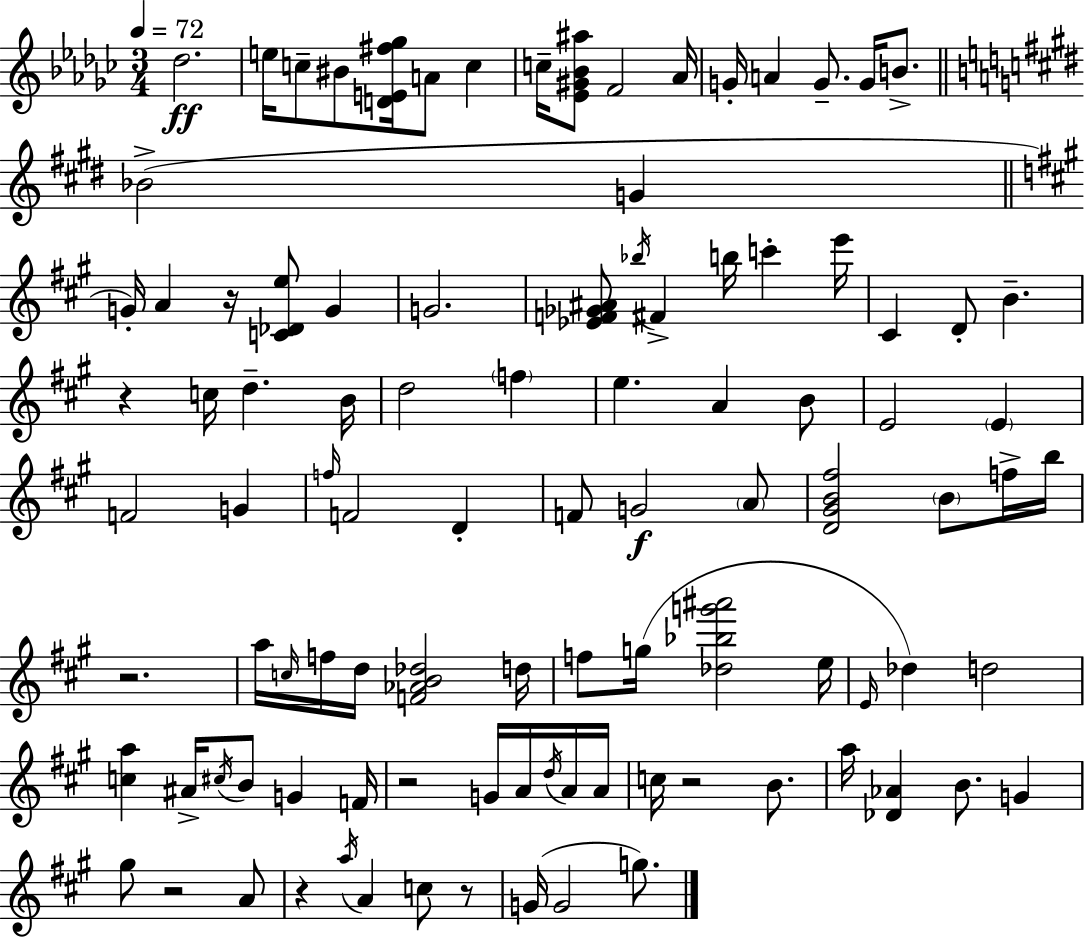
Db5/h. E5/s C5/e B#4/e [D4,E4,F#5,Gb5]/s A4/e C5/q C5/s [Eb4,G#4,Bb4,A#5]/e F4/h Ab4/s G4/s A4/q G4/e. G4/s B4/e. Bb4/h G4/q G4/s A4/q R/s [C4,Db4,E5]/e G4/q G4/h. [Eb4,F4,Gb4,A#4]/e {Bb5/s} F#4/q B5/s C6/q E6/s C#4/q D4/e B4/q. R/q C5/s D5/q. B4/s D5/h F5/q E5/q. A4/q B4/e E4/h E4/q F4/h G4/q {F5/s} F4/h D4/q F4/e G4/h A4/e [D4,G#4,B4,F#5]/h B4/e F5/s B5/s R/h. A5/s {C5/s} F5/s D5/s [F4,Ab4,B4,Db5]/h D5/s F5/e G5/s [Db5,Bb5,G6,A#6]/h E5/s {E4/s} Db5/q D5/h [C5,A5]/q A#4/s {C#5/s} B4/e G4/q F4/s R/h G4/s A4/s {D5/s} A4/s A4/s C5/s R/h B4/e. A5/s [Db4,Ab4]/q B4/e. G4/q G#5/e R/h A4/e R/q {A5/s} A4/q C5/e R/e G4/s G4/h G5/e.